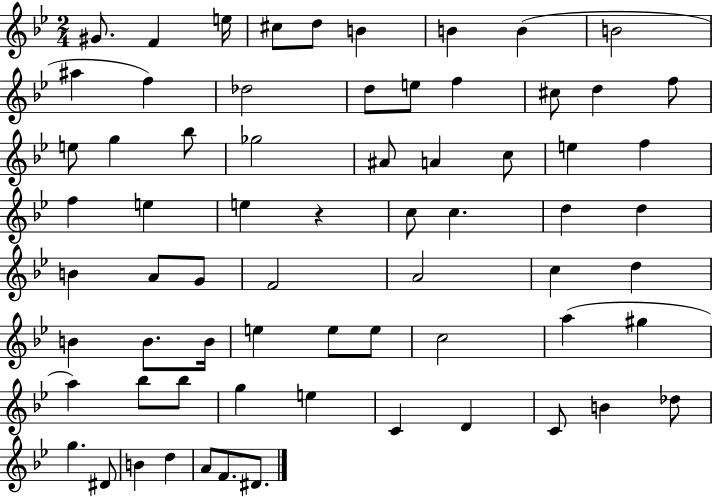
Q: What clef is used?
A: treble